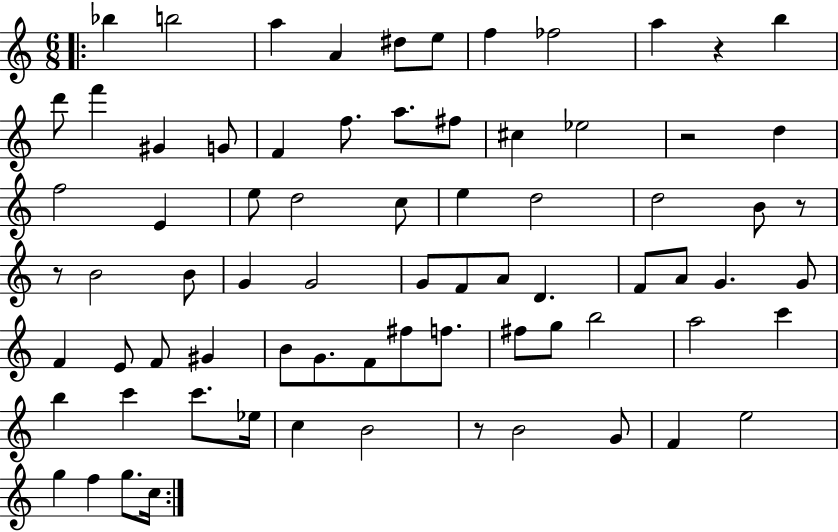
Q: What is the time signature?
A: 6/8